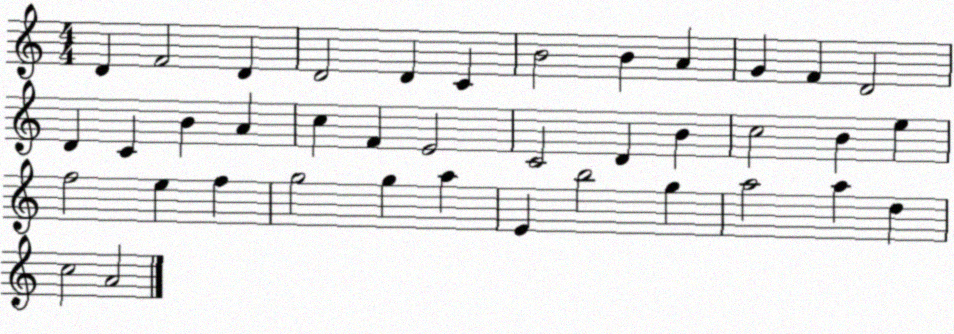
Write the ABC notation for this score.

X:1
T:
M:4/4
L:1/8
K:C
D2 F4 D2 | D4 D2 C2 | B4 B2 A2 | G2 F2 D4 |
D2 C2 B2 A2 | c2 F2 E4 | C4 D2 B2 | c4 B2 e2 |
f4 e2 f2 | g4 g2 a2 | E2 b4 g2 | a4 a2 d2 |
c4 A4 |]